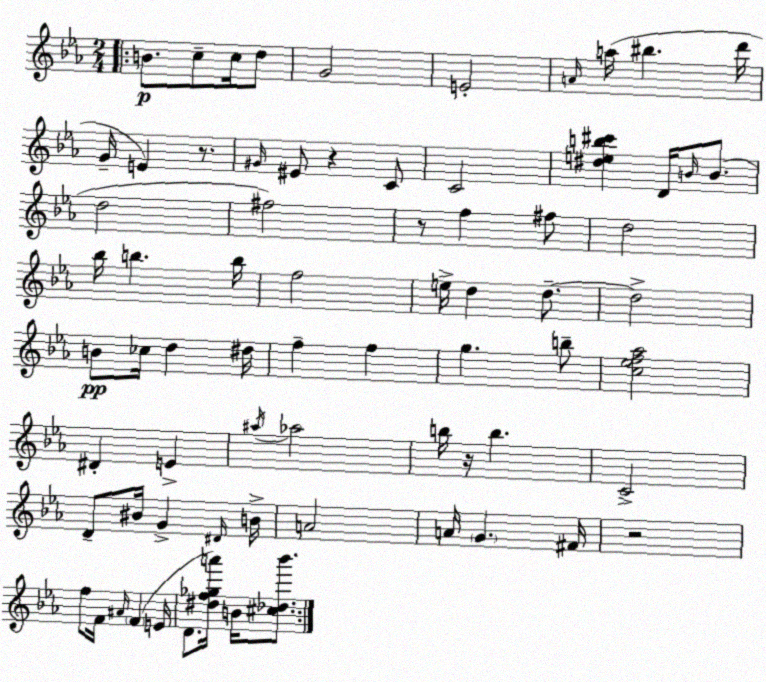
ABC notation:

X:1
T:
M:2/4
L:1/8
K:Cm
|: !p!=B3/2 !tenuto!c c/2 d | G4 | .=E4 | {=A/2} (=a/2 ^b3 d'/2 |
!tenuto!G/2 =E2) z3/2 | {^G/2} ^E z2 C | C4 | [^d=e=b^c']2 =D/2 {=B/2} (=B3/2 |
d4 | ^f4) | z f2 ^f | d4 |
b/2 =b3 =b/2 | f4 | !accent!=e/2 d2 !tenuto!d3/2- | !accent!d4 |
!pp!=B _c/2 d2 ^d/2 | !tenuto!f2 f2 | g3 !tenuto!=b | [cefa]4 |
.^D2 !accent!=E2 | {/^a/2} _a4 | =b/2 z/2 =b3 | !accent!C4 |
!tenuto!D ^B/2 !accent!G2 {^D/2} !accent!=B/2 | =A4 | =A/2 G3 ^F/2 | z4 |
f F/2 {^A/2} (F2 =E/2 | D3/2 [^df_g=a']/2) =B/2 [^c_d_b']3/2 :|